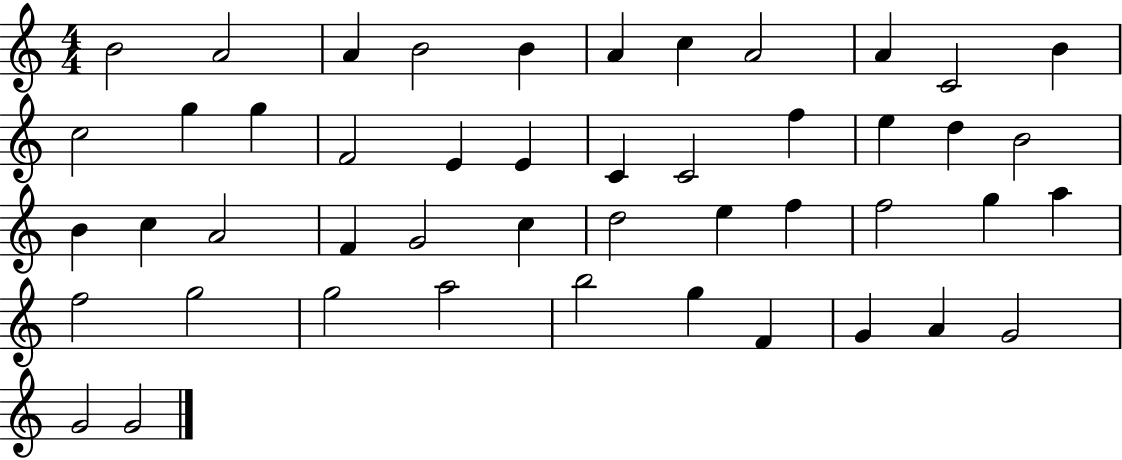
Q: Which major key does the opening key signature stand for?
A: C major